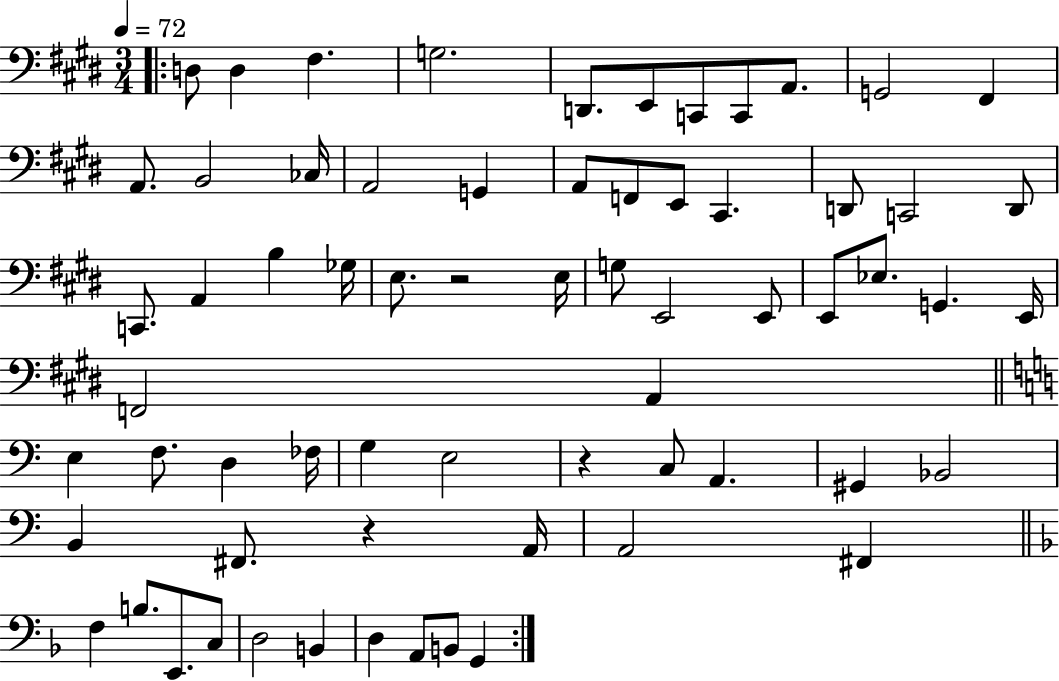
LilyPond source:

{
  \clef bass
  \numericTimeSignature
  \time 3/4
  \key e \major
  \tempo 4 = 72
  \repeat volta 2 { \bar ".|:" d8 d4 fis4. | g2. | d,8. e,8 c,8 c,8 a,8. | g,2 fis,4 | \break a,8. b,2 ces16 | a,2 g,4 | a,8 f,8 e,8 cis,4. | d,8 c,2 d,8 | \break c,8. a,4 b4 ges16 | e8. r2 e16 | g8 e,2 e,8 | e,8 ees8. g,4. e,16 | \break f,2 a,4 | \bar "||" \break \key c \major e4 f8. d4 fes16 | g4 e2 | r4 c8 a,4. | gis,4 bes,2 | \break b,4 fis,8. r4 a,16 | a,2 fis,4 | \bar "||" \break \key f \major f4 b8. e,8. c8 | d2 b,4 | d4 a,8 b,8 g,4 | }
}